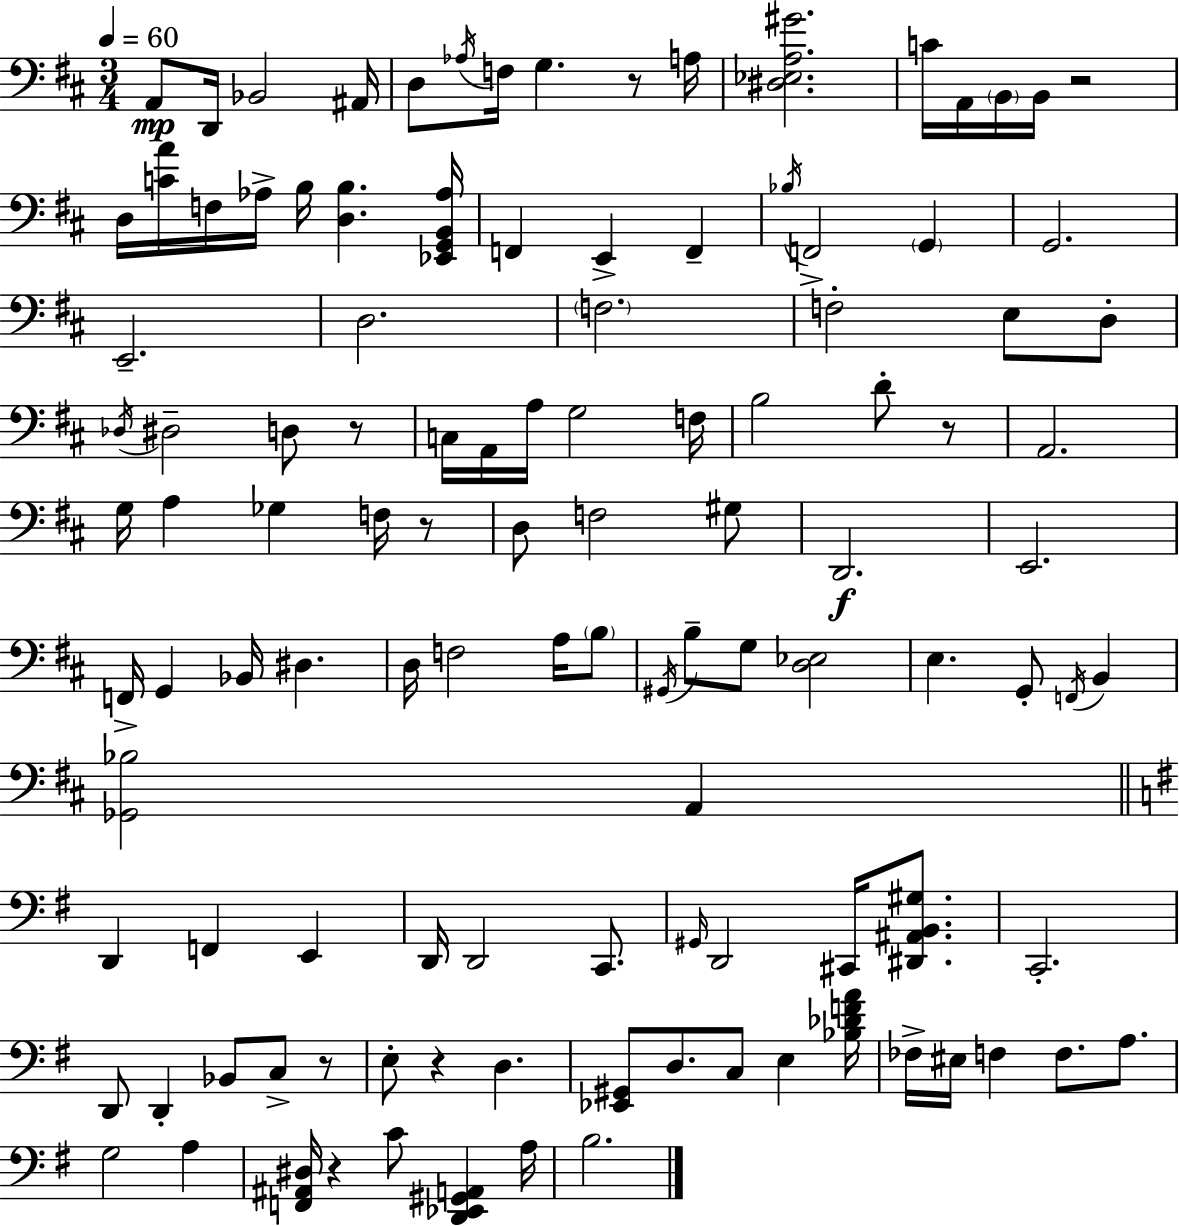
A2/e D2/s Bb2/h A#2/s D3/e {Ab3/s} F3/s G3/q. R/e A3/s [D#3,Eb3,A3,G#4]/h. C4/s A2/s B2/s B2/s R/h D3/s [C4,A4]/s F3/s Ab3/s B3/s [D3,B3]/q. [Eb2,G2,B2,Ab3]/s F2/q E2/q F2/q {Bb3/s} F2/h G2/q G2/h. E2/h. D3/h. F3/h. F3/h E3/e D3/e {Db3/s} D#3/h D3/e R/e C3/s A2/s A3/s G3/h F3/s B3/h D4/e R/e A2/h. G3/s A3/q Gb3/q F3/s R/e D3/e F3/h G#3/e D2/h. E2/h. F2/s G2/q Bb2/s D#3/q. D3/s F3/h A3/s B3/e {G#2/s} B3/e G3/e [D3,Eb3]/h E3/q. G2/e {F2/s} B2/q [Gb2,Bb3]/h A2/q D2/q F2/q E2/q D2/s D2/h C2/e. {G#2/s} D2/h C#2/s [D#2,A#2,B2,G#3]/e. C2/h. D2/e D2/q Bb2/e C3/e R/e E3/e R/q D3/q. [Eb2,G#2]/e D3/e. C3/e E3/q [Bb3,Db4,F4,A4]/s Fb3/s E#3/s F3/q F3/e. A3/e. G3/h A3/q [F2,A#2,D#3]/s R/q C4/e [D2,Eb2,G#2,A2]/q A3/s B3/h.